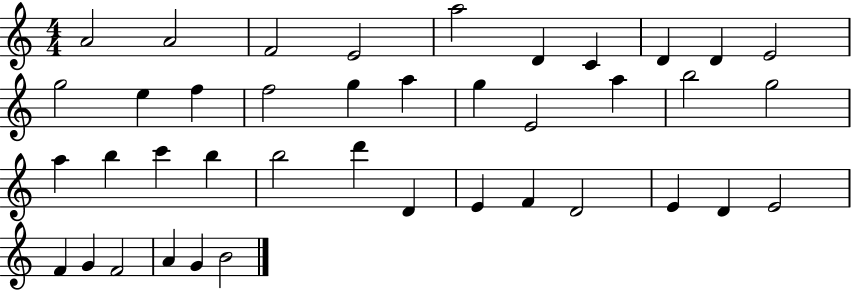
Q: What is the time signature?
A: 4/4